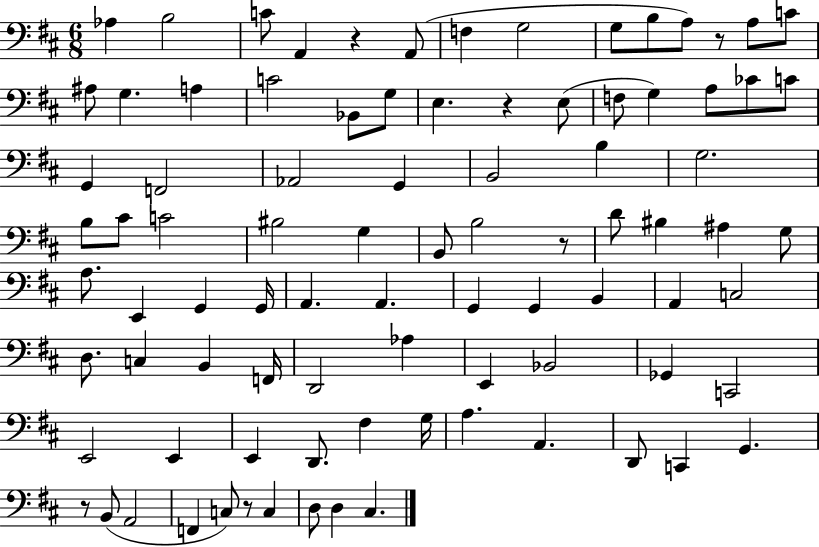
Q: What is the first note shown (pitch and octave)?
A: Ab3